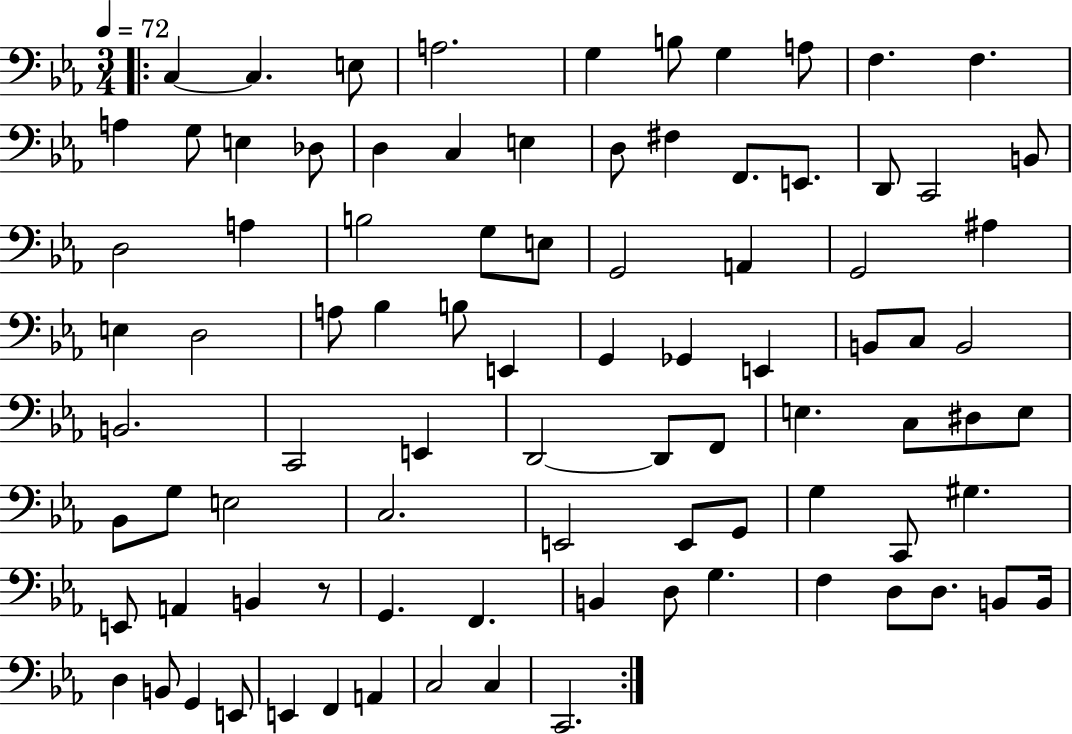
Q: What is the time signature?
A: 3/4